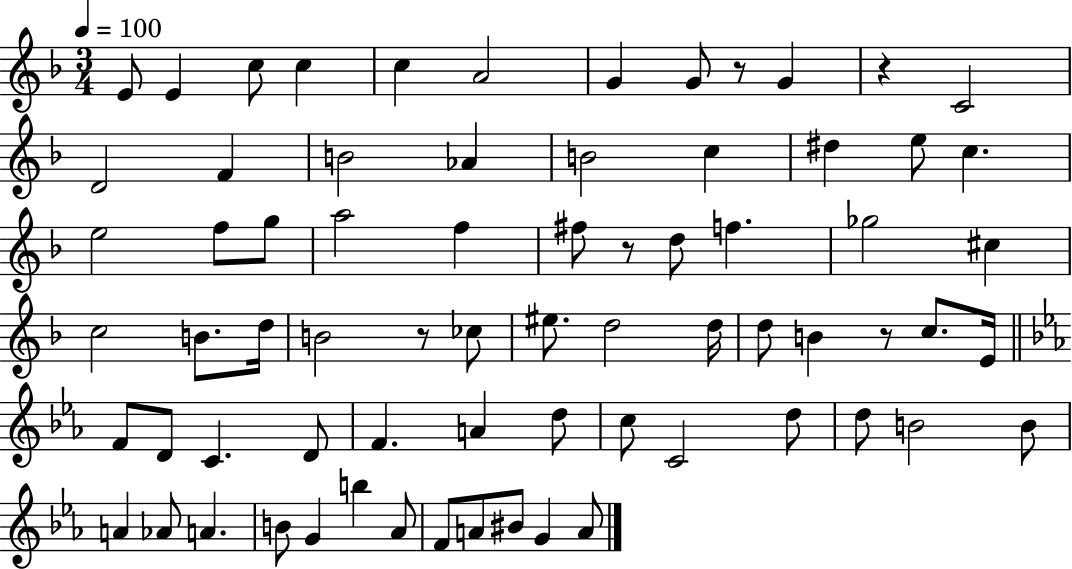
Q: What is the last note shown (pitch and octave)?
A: A4